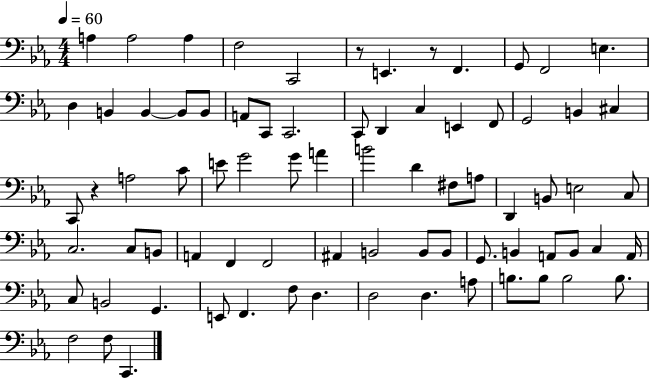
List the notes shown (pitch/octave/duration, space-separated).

A3/q A3/h A3/q F3/h C2/h R/e E2/q. R/e F2/q. G2/e F2/h E3/q. D3/q B2/q B2/q B2/e B2/e A2/e C2/e C2/h. C2/e D2/q C3/q E2/q F2/e G2/h B2/q C#3/q C2/e R/q A3/h C4/e E4/e G4/h G4/e A4/q B4/h D4/q F#3/e A3/e D2/q B2/e E3/h C3/e C3/h. C3/e B2/e A2/q F2/q F2/h A#2/q B2/h B2/e B2/e G2/e. B2/q A2/e B2/e C3/q A2/s C3/e B2/h G2/q. E2/e F2/q. F3/e D3/q. D3/h D3/q. A3/e B3/e. B3/e B3/h B3/e. F3/h F3/e C2/q.